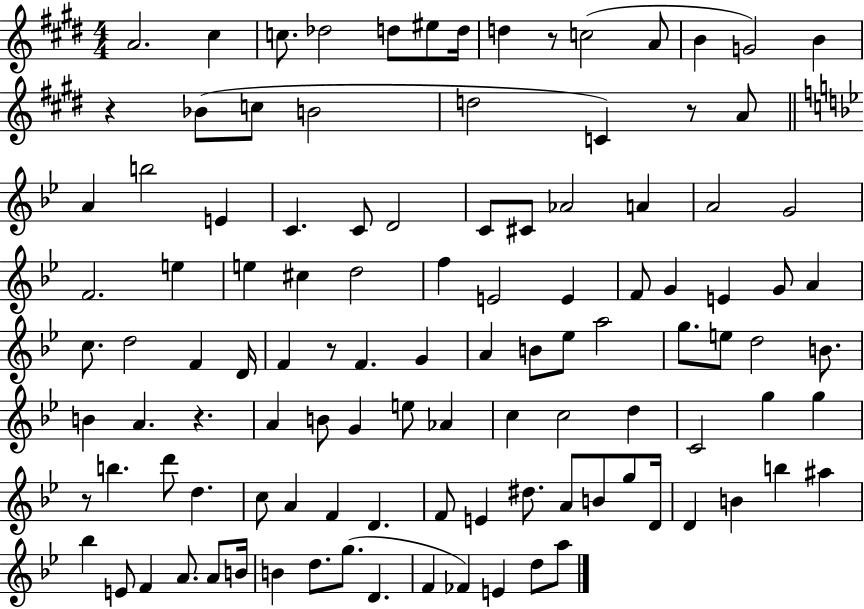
A4/h. C#5/q C5/e. Db5/h D5/e E#5/e D5/s D5/q R/e C5/h A4/e B4/q G4/h B4/q R/q Bb4/e C5/e B4/h D5/h C4/q R/e A4/e A4/q B5/h E4/q C4/q. C4/e D4/h C4/e C#4/e Ab4/h A4/q A4/h G4/h F4/h. E5/q E5/q C#5/q D5/h F5/q E4/h E4/q F4/e G4/q E4/q G4/e A4/q C5/e. D5/h F4/q D4/s F4/q R/e F4/q. G4/q A4/q B4/e Eb5/e A5/h G5/e. E5/e D5/h B4/e. B4/q A4/q. R/q. A4/q B4/e G4/q E5/e Ab4/q C5/q C5/h D5/q C4/h G5/q G5/q R/e B5/q. D6/e D5/q. C5/e A4/q F4/q D4/q. F4/e E4/q D#5/e. A4/e B4/e G5/e D4/s D4/q B4/q B5/q A#5/q Bb5/q E4/e F4/q A4/e. A4/e B4/s B4/q D5/e. G5/e. D4/q. F4/q Fb4/q E4/q D5/e A5/e